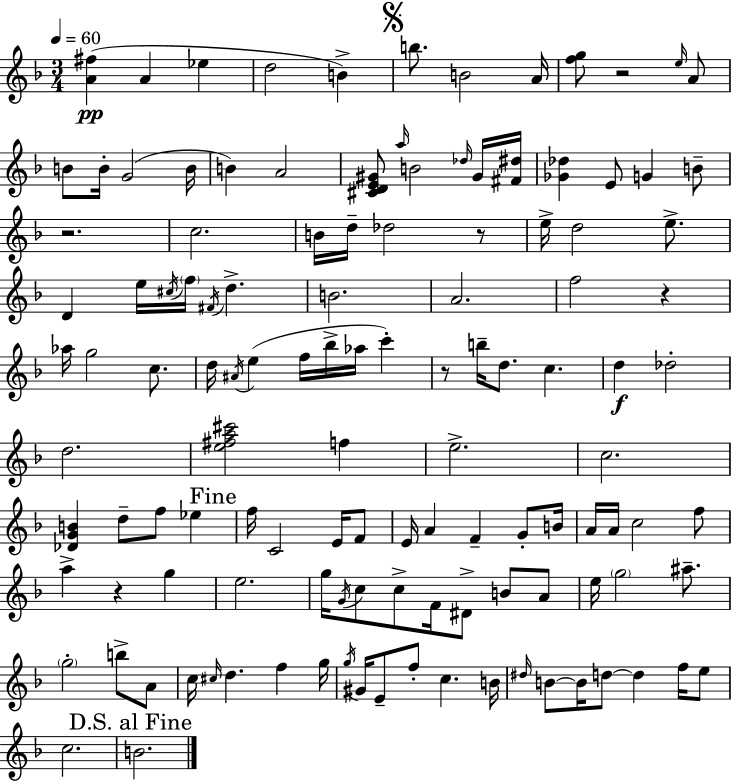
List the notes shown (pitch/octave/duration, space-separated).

[A4,F#5]/q A4/q Eb5/q D5/h B4/q B5/e. B4/h A4/s [F5,G5]/e R/h {E5/s} A4/e B4/e B4/s G4/h B4/s B4/q A4/h [C#4,D4,E4,G#4]/e {A5/s} B4/h {Db5/s} G#4/s [F#4,D#5]/s [Gb4,Db5]/q E4/e G4/q B4/e R/h. C5/h. B4/s D5/s Db5/h R/e E5/s D5/h E5/e. D4/q E5/s {C#5/s} F5/s {F#4/s} D5/q. B4/h. A4/h. F5/h R/q Ab5/s G5/h C5/e. D5/s {A#4/s} E5/q F5/s Bb5/s Ab5/s C6/q R/e B5/s D5/e. C5/q. D5/q Db5/h D5/h. [E5,F#5,A5,C#6]/h F5/q E5/h. C5/h. [Db4,G4,B4]/q D5/e F5/e Eb5/q F5/s C4/h E4/s F4/e E4/s A4/q F4/q G4/e B4/s A4/s A4/s C5/h F5/e A5/q R/q G5/q E5/h. G5/s {G4/s} C5/e C5/e F4/s D#4/e B4/e A4/e E5/s G5/h A#5/e. G5/h B5/e A4/e C5/s {C#5/s} D5/q. F5/q G5/s {G5/s} G#4/s E4/e F5/e C5/q. B4/s {D#5/s} B4/e B4/s D5/e D5/q F5/s E5/e C5/h. B4/h.